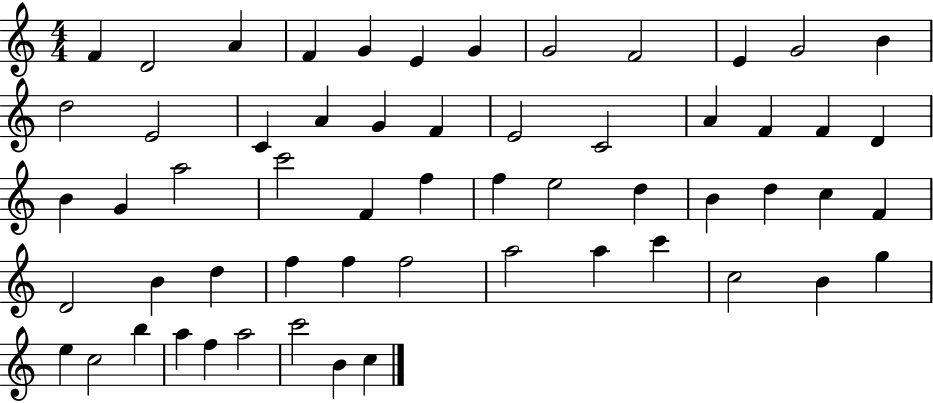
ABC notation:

X:1
T:
M:4/4
L:1/8
K:C
F2 D4 A2 | F2 G2 E2 G2 | G4 F4 | E2 G4 B2 |
d4 E4 | C2 A2 G2 F2 | E4 C4 | A2 F2 F2 D2 |
B2 G2 a4 | c'4 F2 f2 | f2 e4 d2 | B2 d2 c2 F2 |
D4 B2 d2 | f2 f2 f4 | a4 a2 c'2 | c4 B2 g2 |
e2 c4 b2 | a2 f2 a4 | c'4 B2 c2 |]